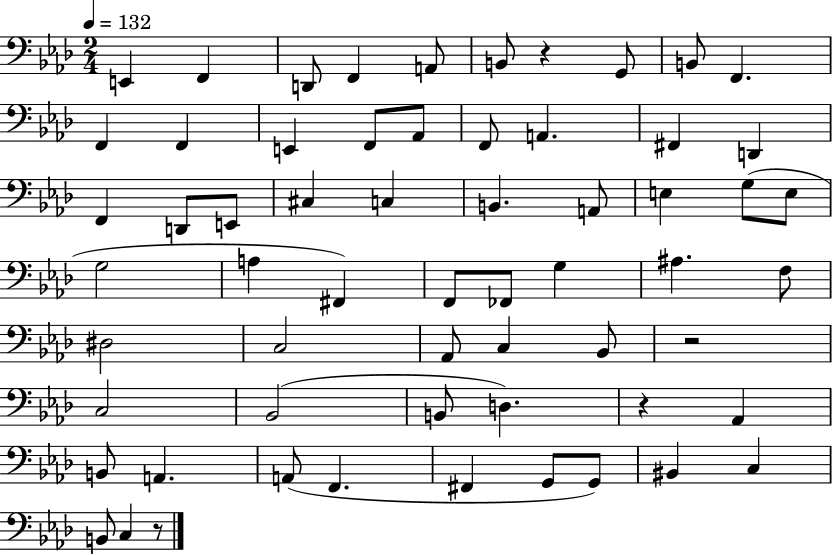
E2/q F2/q D2/e F2/q A2/e B2/e R/q G2/e B2/e F2/q. F2/q F2/q E2/q F2/e Ab2/e F2/e A2/q. F#2/q D2/q F2/q D2/e E2/e C#3/q C3/q B2/q. A2/e E3/q G3/e E3/e G3/h A3/q F#2/q F2/e Fb2/e G3/q A#3/q. F3/e D#3/h C3/h Ab2/e C3/q Bb2/e R/h C3/h Bb2/h B2/e D3/q. R/q Ab2/q B2/e A2/q. A2/e F2/q. F#2/q G2/e G2/e B#2/q C3/q B2/e C3/q R/e